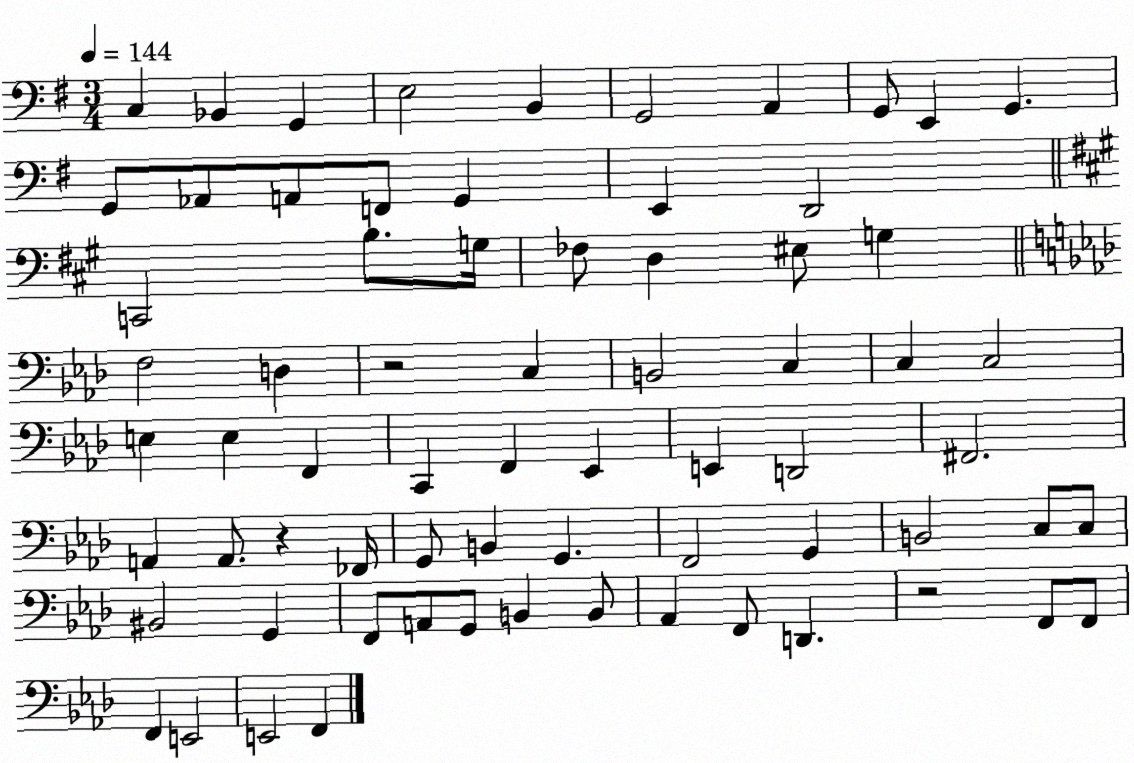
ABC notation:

X:1
T:
M:3/4
L:1/8
Q:1/4=144
K:G clef=bass
C,2 _B,,2 G,,2 | E,4 B,,2 | G,,4 A,,2 | G,, E,,2 G,,3 |
G,, _A,, =A,, =F,, G,,2 | E,,2 D,,4 ||
K:A clef=bass
=C,,4 B,3/2 =G,/2 | _F, D,2 ^E, =G,2 ||
K:Fm clef=bass
F,4 =D,2 | z4 C,2 | =B,,4 C,2 | C,2 C,4 |
=E,2 =E,2 F,,2 | C,,2 F,,2 E,,2 | =E,,2 =D,,4 | ^F,,6 |
=A,,2 =A,,3/2 z2 _F,,/2 | G,, =B,,2 G,,3 | F,,4 G,,2 | =B,,4 C, C, |
^B,,4 G,,2 | F,, =A,, G,, =B,,2 =B,, | A,,2 F,, =D,,3 | z4 F,, F,, |
F,,2 =E,,4 | =E,,4 F,,2 |]